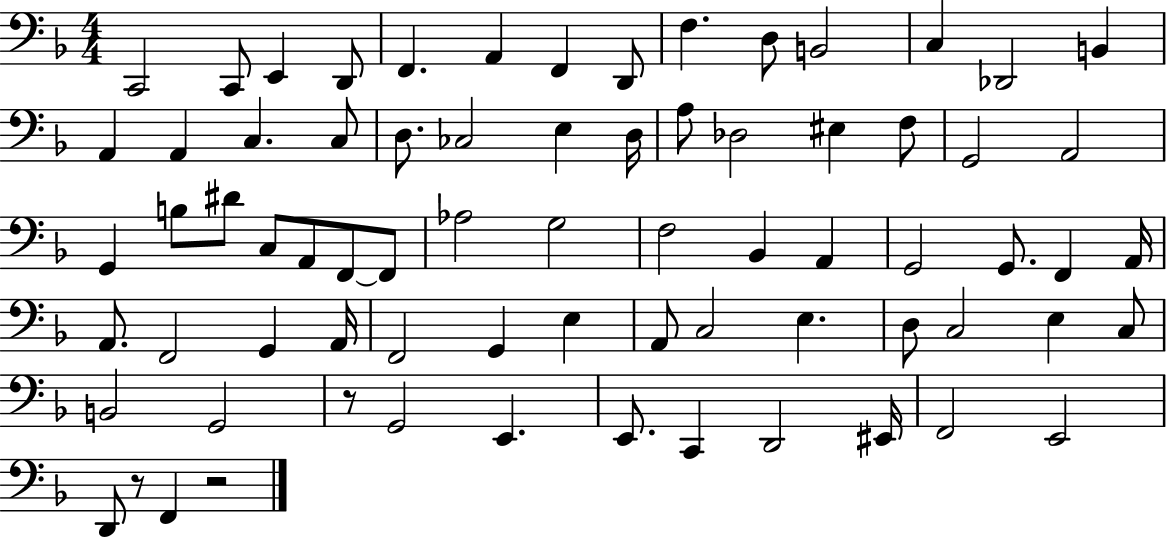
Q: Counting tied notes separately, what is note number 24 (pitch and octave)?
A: Db3